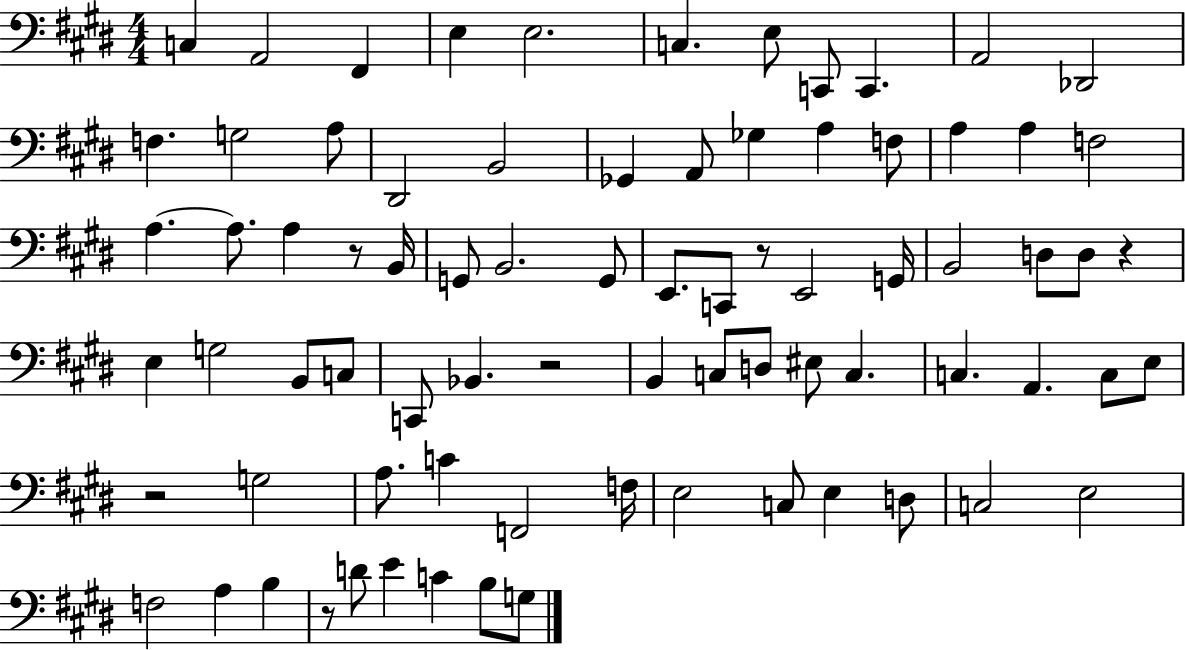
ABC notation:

X:1
T:
M:4/4
L:1/8
K:E clef=bass
=C,2 A,,4 F,,2 | E,2 E,6 | =C,3 E, =C,, =C,,3 | A,,4 _D,,4 |
=F,3 =G,4 A, | D,,4 B,,4 | _G,,2 A,, _G,2 A,2 =F, | A,2 A,2 =F,4 |
A,3- A,3/2 A,2 z B,,/2 | =G,, B,,6 =G,, | E,,3/2 =C,, z E,,4 =G,,/2 | B,,4 =D, =D, z2 |
E,2 =G,4 B,, =C, | =C,, _B,,3 z4 | B,,2 =C, =D, ^E, =C,3 | =C,3 A,,3 =C, E, |
z4 =G,4 | A,3/2 =C2 =F,,4 =F,/2 | E,4 =C, E,2 =D, | =C,4 E,4 |
=F,4 A,2 B,2 | z =D E2 =C2 B, =G, |]